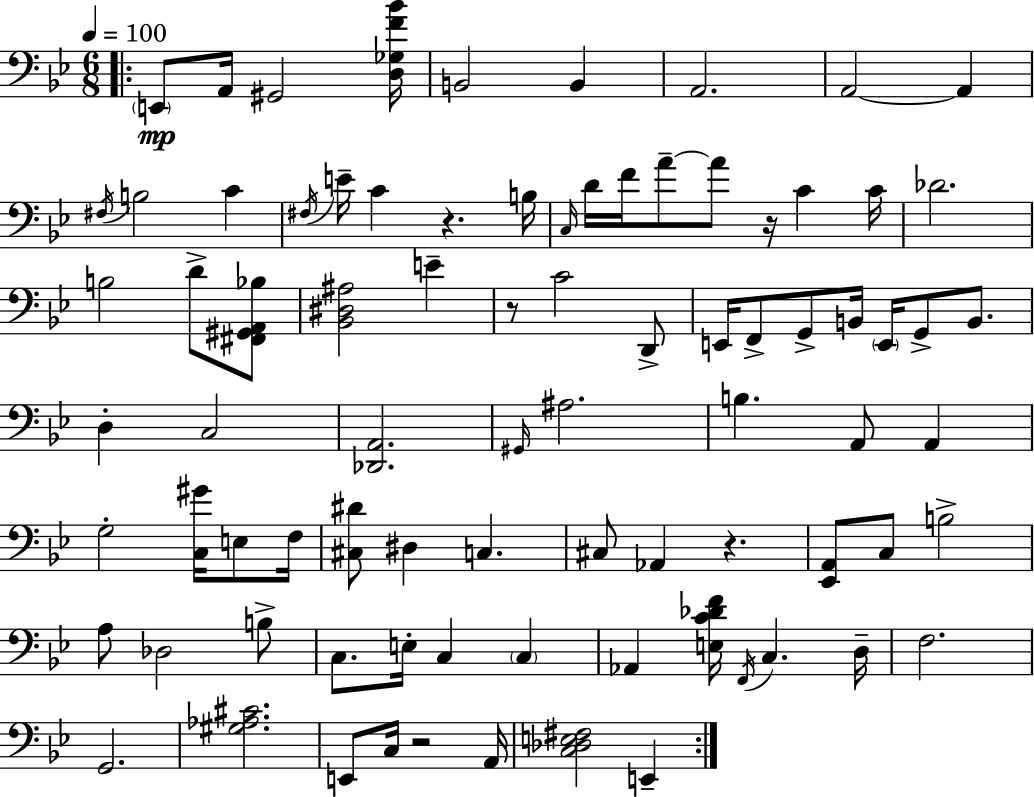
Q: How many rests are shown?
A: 5